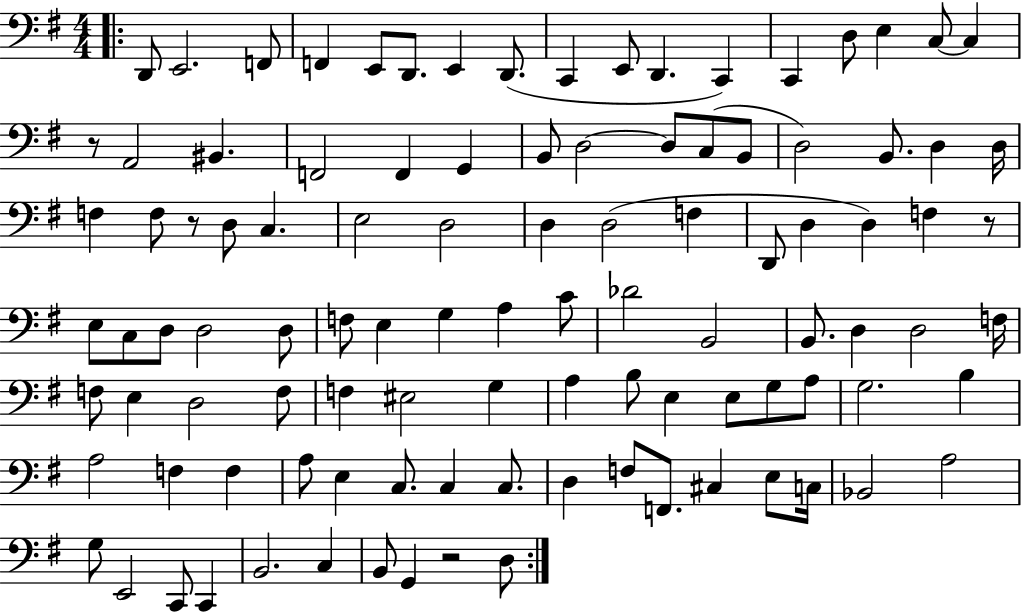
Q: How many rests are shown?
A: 4